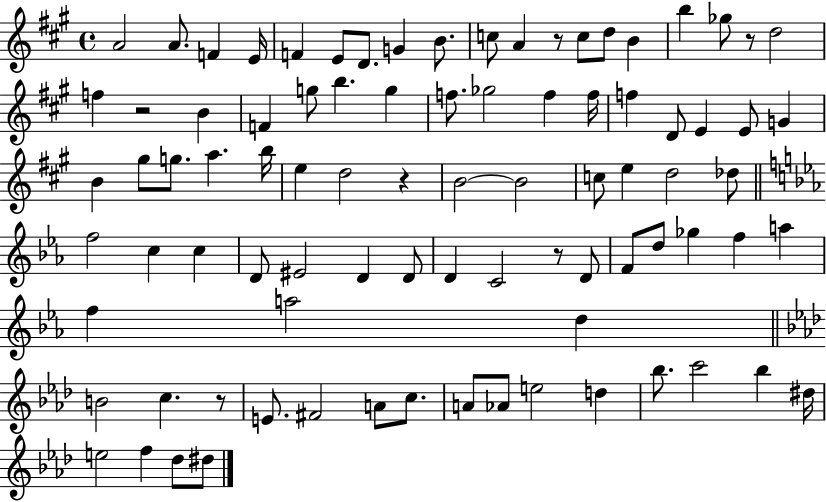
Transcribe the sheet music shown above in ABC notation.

X:1
T:
M:C
L:1/8
K:A
A4 A3/2 =F2 E/2 | =F2 E D3/2 =G2 B3/2 | =c A2 z =c d B2 | b2 _g z d4 |
=f2 z4 B2 | =F2 =g b3 =g2 | =f3/2 _g4 =f2 =f/2 | =f2 D E2 E =G2 |
B2 g =g3/2 a3 b/2 | e2 d4 z2 | B4- B4 | =c e2 d4 _d ||
K:Cm
f4 c2 c2 | D ^E4 D2 D | D2 C4 z D | F d _g2 f2 =a2 |
f2 =a4 d2 ||
K:Ab
=B4 c3 z | =E3/2 ^F4 =A c3/2 | =A _A =e4 =d2 | b3/2 c'4 b2 ^d/2 |
=e4 f2 d ^d |]